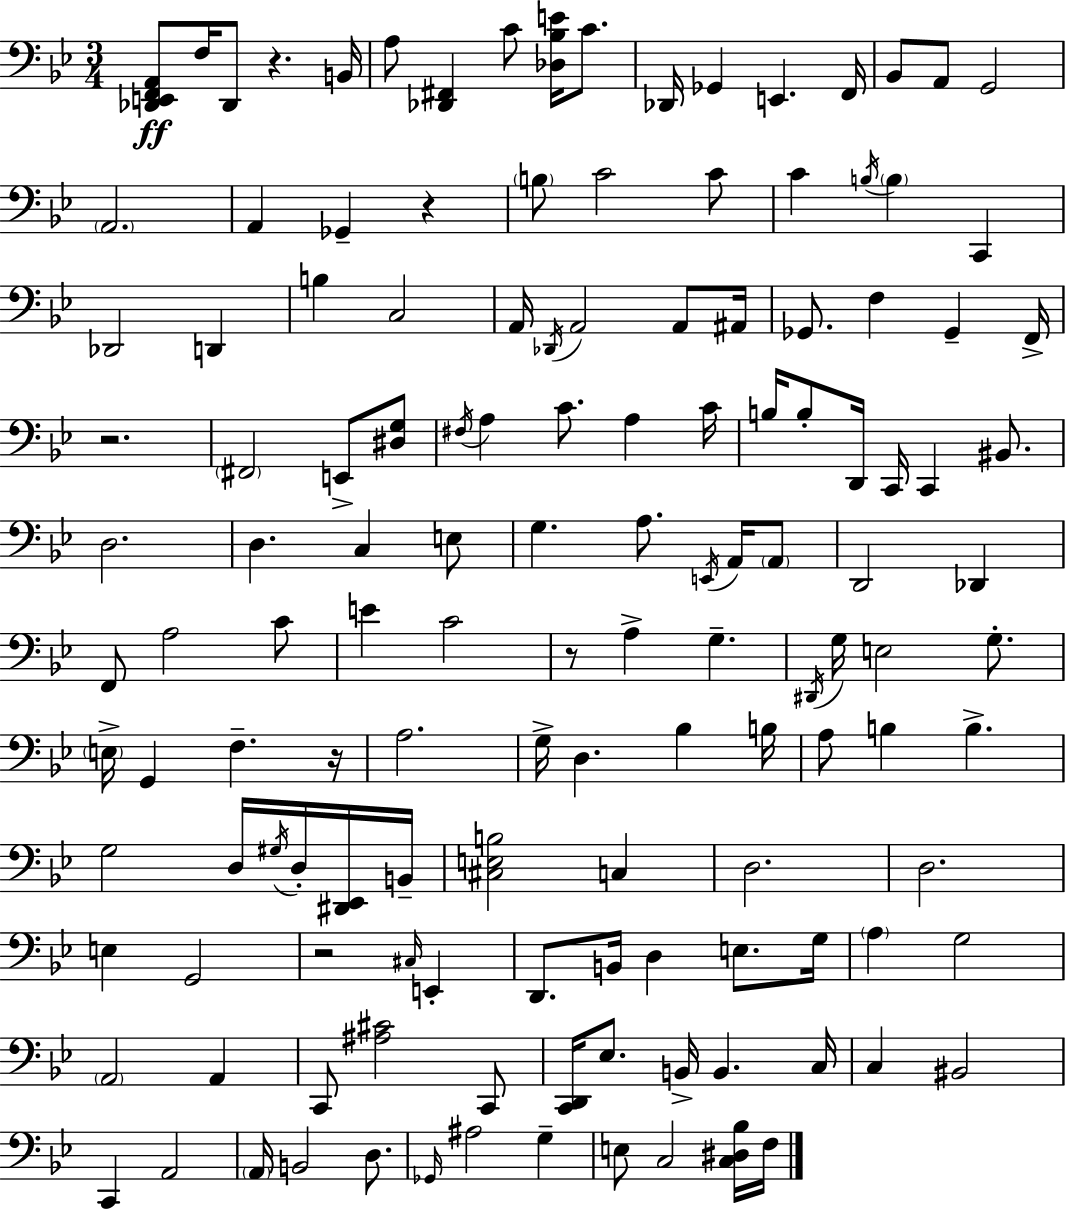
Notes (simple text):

[Db2,E2,F2,A2]/e F3/s Db2/e R/q. B2/s A3/e [Db2,F#2]/q C4/e [Db3,Bb3,E4]/s C4/e. Db2/s Gb2/q E2/q. F2/s Bb2/e A2/e G2/h A2/h. A2/q Gb2/q R/q B3/e C4/h C4/e C4/q {B3/s} B3/q C2/q Db2/h D2/q B3/q C3/h A2/s {Db2/s} A2/h A2/e A#2/s Gb2/e. F3/q Gb2/q F2/s R/h. F#2/h E2/e [D#3,G3]/e {F#3/s} A3/q C4/e. A3/q C4/s B3/s B3/e D2/s C2/s C2/q B#2/e. D3/h. D3/q. C3/q E3/e G3/q. A3/e. {E2/s} A2/s A2/e D2/h Db2/q F2/e A3/h C4/e E4/q C4/h R/e A3/q G3/q. {D#2/s} G3/s E3/h G3/e. E3/s G2/q F3/q. R/s A3/h. G3/s D3/q. Bb3/q B3/s A3/e B3/q B3/q. G3/h D3/s {G#3/s} D3/s [D#2,Eb2]/s B2/s [C#3,E3,B3]/h C3/q D3/h. D3/h. E3/q G2/h R/h {C#3/s} E2/q D2/e. B2/s D3/q E3/e. G3/s A3/q G3/h A2/h A2/q C2/e [A#3,C#4]/h C2/e [C2,D2]/s Eb3/e. B2/s B2/q. C3/s C3/q B#2/h C2/q A2/h A2/s B2/h D3/e. {Gb2/s} A#3/h G3/q E3/e C3/h [C3,D#3,Bb3]/s F3/s